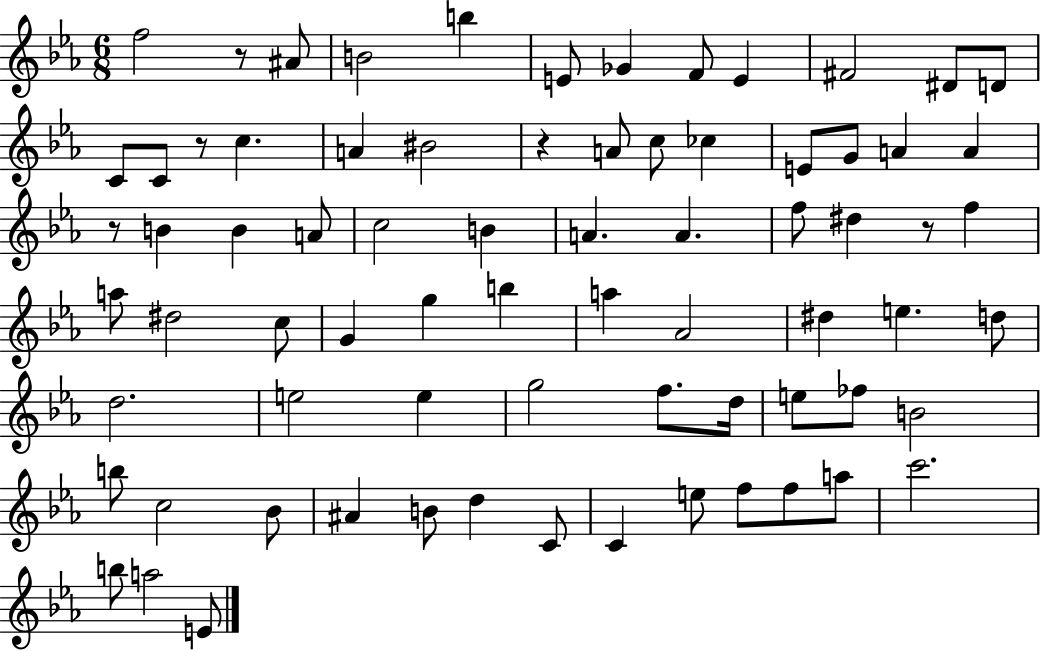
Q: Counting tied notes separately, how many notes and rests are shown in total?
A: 74